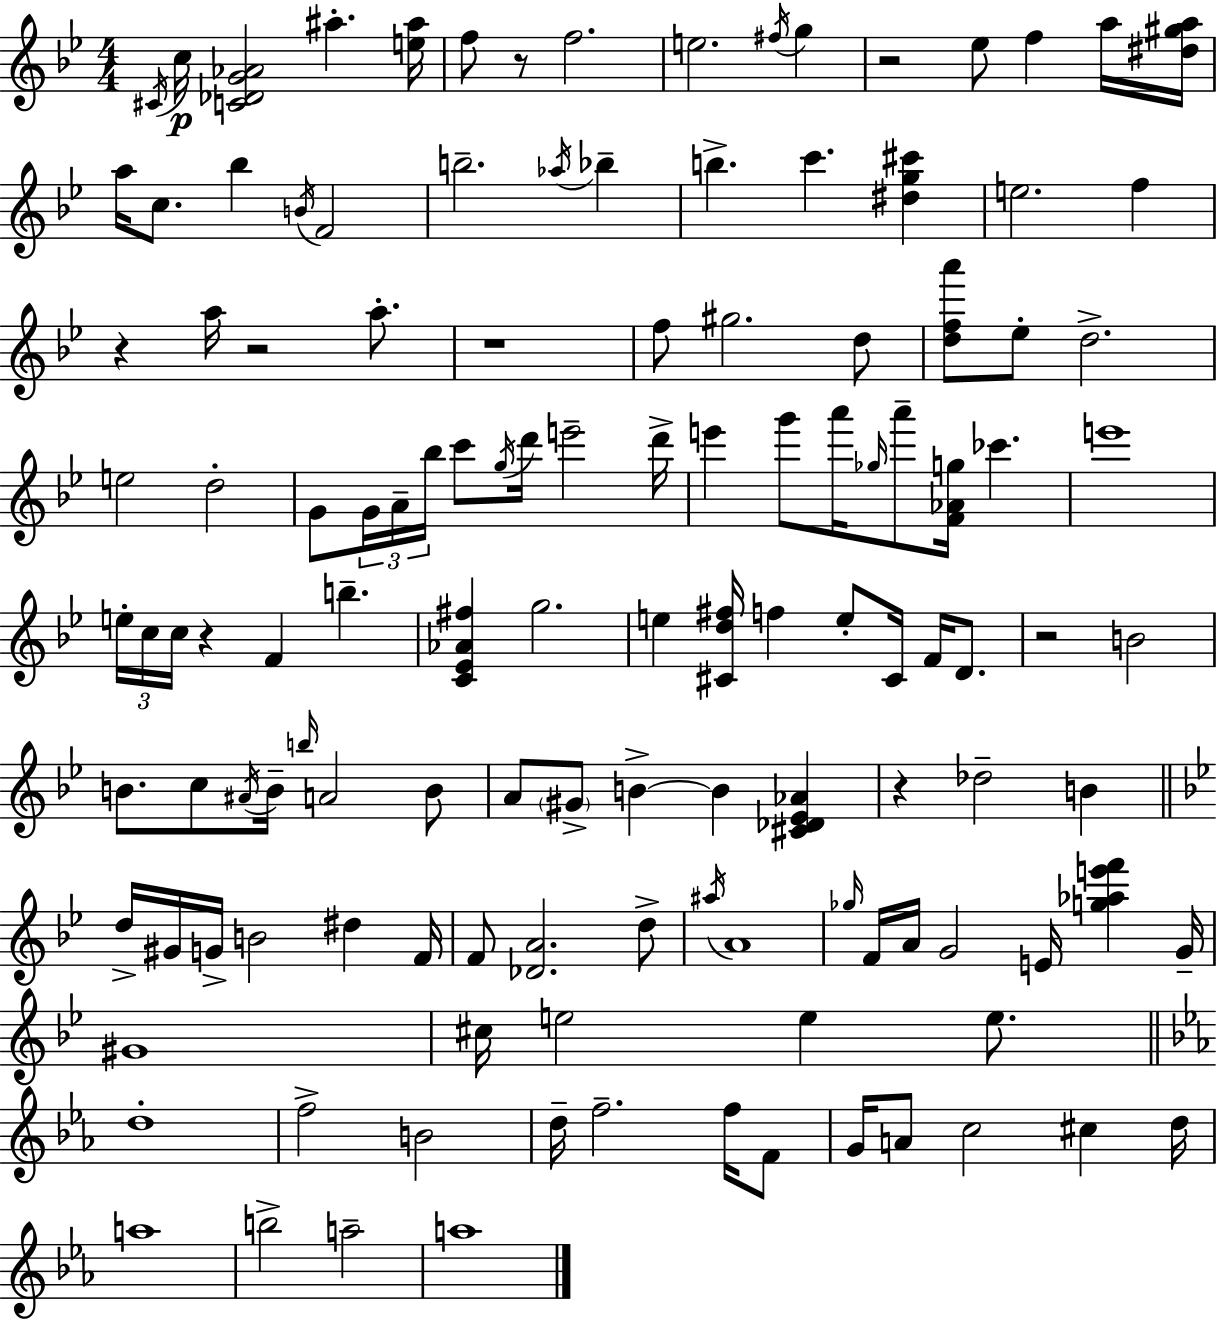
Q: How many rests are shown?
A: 8